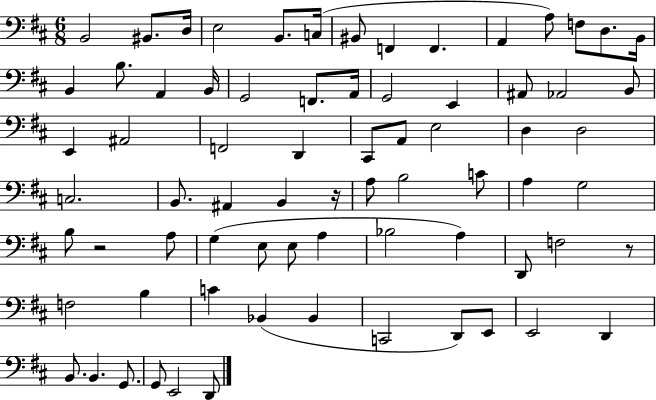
{
  \clef bass
  \numericTimeSignature
  \time 6/8
  \key d \major
  b,2 bis,8. d16 | e2 b,8. c16( | bis,8 f,4 f,4. | a,4 a8) f8 d8. b,16 | \break b,4 b8. a,4 b,16 | g,2 f,8. a,16 | g,2 e,4 | ais,8 aes,2 b,8 | \break e,4 ais,2 | f,2 d,4 | cis,8 a,8 e2 | d4 d2 | \break c2. | b,8. ais,4 b,4 r16 | a8 b2 c'8 | a4 g2 | \break b8 r2 a8 | g4( e8 e8 a4 | bes2 a4) | d,8 f2 r8 | \break f2 b4 | c'4 bes,4( bes,4 | c,2 d,8) e,8 | e,2 d,4 | \break b,8. b,4. g,8. | g,8 e,2 d,8 | \bar "|."
}